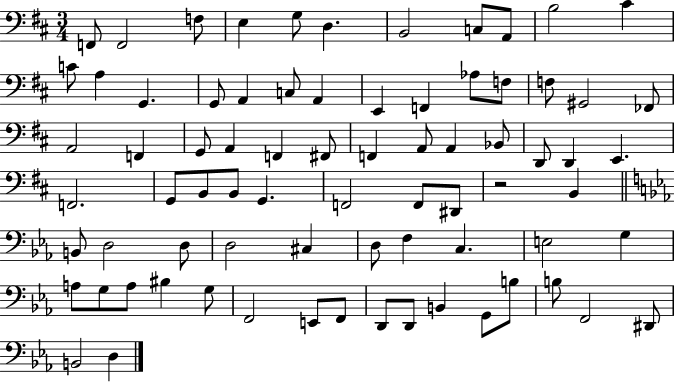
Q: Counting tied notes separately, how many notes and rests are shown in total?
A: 76